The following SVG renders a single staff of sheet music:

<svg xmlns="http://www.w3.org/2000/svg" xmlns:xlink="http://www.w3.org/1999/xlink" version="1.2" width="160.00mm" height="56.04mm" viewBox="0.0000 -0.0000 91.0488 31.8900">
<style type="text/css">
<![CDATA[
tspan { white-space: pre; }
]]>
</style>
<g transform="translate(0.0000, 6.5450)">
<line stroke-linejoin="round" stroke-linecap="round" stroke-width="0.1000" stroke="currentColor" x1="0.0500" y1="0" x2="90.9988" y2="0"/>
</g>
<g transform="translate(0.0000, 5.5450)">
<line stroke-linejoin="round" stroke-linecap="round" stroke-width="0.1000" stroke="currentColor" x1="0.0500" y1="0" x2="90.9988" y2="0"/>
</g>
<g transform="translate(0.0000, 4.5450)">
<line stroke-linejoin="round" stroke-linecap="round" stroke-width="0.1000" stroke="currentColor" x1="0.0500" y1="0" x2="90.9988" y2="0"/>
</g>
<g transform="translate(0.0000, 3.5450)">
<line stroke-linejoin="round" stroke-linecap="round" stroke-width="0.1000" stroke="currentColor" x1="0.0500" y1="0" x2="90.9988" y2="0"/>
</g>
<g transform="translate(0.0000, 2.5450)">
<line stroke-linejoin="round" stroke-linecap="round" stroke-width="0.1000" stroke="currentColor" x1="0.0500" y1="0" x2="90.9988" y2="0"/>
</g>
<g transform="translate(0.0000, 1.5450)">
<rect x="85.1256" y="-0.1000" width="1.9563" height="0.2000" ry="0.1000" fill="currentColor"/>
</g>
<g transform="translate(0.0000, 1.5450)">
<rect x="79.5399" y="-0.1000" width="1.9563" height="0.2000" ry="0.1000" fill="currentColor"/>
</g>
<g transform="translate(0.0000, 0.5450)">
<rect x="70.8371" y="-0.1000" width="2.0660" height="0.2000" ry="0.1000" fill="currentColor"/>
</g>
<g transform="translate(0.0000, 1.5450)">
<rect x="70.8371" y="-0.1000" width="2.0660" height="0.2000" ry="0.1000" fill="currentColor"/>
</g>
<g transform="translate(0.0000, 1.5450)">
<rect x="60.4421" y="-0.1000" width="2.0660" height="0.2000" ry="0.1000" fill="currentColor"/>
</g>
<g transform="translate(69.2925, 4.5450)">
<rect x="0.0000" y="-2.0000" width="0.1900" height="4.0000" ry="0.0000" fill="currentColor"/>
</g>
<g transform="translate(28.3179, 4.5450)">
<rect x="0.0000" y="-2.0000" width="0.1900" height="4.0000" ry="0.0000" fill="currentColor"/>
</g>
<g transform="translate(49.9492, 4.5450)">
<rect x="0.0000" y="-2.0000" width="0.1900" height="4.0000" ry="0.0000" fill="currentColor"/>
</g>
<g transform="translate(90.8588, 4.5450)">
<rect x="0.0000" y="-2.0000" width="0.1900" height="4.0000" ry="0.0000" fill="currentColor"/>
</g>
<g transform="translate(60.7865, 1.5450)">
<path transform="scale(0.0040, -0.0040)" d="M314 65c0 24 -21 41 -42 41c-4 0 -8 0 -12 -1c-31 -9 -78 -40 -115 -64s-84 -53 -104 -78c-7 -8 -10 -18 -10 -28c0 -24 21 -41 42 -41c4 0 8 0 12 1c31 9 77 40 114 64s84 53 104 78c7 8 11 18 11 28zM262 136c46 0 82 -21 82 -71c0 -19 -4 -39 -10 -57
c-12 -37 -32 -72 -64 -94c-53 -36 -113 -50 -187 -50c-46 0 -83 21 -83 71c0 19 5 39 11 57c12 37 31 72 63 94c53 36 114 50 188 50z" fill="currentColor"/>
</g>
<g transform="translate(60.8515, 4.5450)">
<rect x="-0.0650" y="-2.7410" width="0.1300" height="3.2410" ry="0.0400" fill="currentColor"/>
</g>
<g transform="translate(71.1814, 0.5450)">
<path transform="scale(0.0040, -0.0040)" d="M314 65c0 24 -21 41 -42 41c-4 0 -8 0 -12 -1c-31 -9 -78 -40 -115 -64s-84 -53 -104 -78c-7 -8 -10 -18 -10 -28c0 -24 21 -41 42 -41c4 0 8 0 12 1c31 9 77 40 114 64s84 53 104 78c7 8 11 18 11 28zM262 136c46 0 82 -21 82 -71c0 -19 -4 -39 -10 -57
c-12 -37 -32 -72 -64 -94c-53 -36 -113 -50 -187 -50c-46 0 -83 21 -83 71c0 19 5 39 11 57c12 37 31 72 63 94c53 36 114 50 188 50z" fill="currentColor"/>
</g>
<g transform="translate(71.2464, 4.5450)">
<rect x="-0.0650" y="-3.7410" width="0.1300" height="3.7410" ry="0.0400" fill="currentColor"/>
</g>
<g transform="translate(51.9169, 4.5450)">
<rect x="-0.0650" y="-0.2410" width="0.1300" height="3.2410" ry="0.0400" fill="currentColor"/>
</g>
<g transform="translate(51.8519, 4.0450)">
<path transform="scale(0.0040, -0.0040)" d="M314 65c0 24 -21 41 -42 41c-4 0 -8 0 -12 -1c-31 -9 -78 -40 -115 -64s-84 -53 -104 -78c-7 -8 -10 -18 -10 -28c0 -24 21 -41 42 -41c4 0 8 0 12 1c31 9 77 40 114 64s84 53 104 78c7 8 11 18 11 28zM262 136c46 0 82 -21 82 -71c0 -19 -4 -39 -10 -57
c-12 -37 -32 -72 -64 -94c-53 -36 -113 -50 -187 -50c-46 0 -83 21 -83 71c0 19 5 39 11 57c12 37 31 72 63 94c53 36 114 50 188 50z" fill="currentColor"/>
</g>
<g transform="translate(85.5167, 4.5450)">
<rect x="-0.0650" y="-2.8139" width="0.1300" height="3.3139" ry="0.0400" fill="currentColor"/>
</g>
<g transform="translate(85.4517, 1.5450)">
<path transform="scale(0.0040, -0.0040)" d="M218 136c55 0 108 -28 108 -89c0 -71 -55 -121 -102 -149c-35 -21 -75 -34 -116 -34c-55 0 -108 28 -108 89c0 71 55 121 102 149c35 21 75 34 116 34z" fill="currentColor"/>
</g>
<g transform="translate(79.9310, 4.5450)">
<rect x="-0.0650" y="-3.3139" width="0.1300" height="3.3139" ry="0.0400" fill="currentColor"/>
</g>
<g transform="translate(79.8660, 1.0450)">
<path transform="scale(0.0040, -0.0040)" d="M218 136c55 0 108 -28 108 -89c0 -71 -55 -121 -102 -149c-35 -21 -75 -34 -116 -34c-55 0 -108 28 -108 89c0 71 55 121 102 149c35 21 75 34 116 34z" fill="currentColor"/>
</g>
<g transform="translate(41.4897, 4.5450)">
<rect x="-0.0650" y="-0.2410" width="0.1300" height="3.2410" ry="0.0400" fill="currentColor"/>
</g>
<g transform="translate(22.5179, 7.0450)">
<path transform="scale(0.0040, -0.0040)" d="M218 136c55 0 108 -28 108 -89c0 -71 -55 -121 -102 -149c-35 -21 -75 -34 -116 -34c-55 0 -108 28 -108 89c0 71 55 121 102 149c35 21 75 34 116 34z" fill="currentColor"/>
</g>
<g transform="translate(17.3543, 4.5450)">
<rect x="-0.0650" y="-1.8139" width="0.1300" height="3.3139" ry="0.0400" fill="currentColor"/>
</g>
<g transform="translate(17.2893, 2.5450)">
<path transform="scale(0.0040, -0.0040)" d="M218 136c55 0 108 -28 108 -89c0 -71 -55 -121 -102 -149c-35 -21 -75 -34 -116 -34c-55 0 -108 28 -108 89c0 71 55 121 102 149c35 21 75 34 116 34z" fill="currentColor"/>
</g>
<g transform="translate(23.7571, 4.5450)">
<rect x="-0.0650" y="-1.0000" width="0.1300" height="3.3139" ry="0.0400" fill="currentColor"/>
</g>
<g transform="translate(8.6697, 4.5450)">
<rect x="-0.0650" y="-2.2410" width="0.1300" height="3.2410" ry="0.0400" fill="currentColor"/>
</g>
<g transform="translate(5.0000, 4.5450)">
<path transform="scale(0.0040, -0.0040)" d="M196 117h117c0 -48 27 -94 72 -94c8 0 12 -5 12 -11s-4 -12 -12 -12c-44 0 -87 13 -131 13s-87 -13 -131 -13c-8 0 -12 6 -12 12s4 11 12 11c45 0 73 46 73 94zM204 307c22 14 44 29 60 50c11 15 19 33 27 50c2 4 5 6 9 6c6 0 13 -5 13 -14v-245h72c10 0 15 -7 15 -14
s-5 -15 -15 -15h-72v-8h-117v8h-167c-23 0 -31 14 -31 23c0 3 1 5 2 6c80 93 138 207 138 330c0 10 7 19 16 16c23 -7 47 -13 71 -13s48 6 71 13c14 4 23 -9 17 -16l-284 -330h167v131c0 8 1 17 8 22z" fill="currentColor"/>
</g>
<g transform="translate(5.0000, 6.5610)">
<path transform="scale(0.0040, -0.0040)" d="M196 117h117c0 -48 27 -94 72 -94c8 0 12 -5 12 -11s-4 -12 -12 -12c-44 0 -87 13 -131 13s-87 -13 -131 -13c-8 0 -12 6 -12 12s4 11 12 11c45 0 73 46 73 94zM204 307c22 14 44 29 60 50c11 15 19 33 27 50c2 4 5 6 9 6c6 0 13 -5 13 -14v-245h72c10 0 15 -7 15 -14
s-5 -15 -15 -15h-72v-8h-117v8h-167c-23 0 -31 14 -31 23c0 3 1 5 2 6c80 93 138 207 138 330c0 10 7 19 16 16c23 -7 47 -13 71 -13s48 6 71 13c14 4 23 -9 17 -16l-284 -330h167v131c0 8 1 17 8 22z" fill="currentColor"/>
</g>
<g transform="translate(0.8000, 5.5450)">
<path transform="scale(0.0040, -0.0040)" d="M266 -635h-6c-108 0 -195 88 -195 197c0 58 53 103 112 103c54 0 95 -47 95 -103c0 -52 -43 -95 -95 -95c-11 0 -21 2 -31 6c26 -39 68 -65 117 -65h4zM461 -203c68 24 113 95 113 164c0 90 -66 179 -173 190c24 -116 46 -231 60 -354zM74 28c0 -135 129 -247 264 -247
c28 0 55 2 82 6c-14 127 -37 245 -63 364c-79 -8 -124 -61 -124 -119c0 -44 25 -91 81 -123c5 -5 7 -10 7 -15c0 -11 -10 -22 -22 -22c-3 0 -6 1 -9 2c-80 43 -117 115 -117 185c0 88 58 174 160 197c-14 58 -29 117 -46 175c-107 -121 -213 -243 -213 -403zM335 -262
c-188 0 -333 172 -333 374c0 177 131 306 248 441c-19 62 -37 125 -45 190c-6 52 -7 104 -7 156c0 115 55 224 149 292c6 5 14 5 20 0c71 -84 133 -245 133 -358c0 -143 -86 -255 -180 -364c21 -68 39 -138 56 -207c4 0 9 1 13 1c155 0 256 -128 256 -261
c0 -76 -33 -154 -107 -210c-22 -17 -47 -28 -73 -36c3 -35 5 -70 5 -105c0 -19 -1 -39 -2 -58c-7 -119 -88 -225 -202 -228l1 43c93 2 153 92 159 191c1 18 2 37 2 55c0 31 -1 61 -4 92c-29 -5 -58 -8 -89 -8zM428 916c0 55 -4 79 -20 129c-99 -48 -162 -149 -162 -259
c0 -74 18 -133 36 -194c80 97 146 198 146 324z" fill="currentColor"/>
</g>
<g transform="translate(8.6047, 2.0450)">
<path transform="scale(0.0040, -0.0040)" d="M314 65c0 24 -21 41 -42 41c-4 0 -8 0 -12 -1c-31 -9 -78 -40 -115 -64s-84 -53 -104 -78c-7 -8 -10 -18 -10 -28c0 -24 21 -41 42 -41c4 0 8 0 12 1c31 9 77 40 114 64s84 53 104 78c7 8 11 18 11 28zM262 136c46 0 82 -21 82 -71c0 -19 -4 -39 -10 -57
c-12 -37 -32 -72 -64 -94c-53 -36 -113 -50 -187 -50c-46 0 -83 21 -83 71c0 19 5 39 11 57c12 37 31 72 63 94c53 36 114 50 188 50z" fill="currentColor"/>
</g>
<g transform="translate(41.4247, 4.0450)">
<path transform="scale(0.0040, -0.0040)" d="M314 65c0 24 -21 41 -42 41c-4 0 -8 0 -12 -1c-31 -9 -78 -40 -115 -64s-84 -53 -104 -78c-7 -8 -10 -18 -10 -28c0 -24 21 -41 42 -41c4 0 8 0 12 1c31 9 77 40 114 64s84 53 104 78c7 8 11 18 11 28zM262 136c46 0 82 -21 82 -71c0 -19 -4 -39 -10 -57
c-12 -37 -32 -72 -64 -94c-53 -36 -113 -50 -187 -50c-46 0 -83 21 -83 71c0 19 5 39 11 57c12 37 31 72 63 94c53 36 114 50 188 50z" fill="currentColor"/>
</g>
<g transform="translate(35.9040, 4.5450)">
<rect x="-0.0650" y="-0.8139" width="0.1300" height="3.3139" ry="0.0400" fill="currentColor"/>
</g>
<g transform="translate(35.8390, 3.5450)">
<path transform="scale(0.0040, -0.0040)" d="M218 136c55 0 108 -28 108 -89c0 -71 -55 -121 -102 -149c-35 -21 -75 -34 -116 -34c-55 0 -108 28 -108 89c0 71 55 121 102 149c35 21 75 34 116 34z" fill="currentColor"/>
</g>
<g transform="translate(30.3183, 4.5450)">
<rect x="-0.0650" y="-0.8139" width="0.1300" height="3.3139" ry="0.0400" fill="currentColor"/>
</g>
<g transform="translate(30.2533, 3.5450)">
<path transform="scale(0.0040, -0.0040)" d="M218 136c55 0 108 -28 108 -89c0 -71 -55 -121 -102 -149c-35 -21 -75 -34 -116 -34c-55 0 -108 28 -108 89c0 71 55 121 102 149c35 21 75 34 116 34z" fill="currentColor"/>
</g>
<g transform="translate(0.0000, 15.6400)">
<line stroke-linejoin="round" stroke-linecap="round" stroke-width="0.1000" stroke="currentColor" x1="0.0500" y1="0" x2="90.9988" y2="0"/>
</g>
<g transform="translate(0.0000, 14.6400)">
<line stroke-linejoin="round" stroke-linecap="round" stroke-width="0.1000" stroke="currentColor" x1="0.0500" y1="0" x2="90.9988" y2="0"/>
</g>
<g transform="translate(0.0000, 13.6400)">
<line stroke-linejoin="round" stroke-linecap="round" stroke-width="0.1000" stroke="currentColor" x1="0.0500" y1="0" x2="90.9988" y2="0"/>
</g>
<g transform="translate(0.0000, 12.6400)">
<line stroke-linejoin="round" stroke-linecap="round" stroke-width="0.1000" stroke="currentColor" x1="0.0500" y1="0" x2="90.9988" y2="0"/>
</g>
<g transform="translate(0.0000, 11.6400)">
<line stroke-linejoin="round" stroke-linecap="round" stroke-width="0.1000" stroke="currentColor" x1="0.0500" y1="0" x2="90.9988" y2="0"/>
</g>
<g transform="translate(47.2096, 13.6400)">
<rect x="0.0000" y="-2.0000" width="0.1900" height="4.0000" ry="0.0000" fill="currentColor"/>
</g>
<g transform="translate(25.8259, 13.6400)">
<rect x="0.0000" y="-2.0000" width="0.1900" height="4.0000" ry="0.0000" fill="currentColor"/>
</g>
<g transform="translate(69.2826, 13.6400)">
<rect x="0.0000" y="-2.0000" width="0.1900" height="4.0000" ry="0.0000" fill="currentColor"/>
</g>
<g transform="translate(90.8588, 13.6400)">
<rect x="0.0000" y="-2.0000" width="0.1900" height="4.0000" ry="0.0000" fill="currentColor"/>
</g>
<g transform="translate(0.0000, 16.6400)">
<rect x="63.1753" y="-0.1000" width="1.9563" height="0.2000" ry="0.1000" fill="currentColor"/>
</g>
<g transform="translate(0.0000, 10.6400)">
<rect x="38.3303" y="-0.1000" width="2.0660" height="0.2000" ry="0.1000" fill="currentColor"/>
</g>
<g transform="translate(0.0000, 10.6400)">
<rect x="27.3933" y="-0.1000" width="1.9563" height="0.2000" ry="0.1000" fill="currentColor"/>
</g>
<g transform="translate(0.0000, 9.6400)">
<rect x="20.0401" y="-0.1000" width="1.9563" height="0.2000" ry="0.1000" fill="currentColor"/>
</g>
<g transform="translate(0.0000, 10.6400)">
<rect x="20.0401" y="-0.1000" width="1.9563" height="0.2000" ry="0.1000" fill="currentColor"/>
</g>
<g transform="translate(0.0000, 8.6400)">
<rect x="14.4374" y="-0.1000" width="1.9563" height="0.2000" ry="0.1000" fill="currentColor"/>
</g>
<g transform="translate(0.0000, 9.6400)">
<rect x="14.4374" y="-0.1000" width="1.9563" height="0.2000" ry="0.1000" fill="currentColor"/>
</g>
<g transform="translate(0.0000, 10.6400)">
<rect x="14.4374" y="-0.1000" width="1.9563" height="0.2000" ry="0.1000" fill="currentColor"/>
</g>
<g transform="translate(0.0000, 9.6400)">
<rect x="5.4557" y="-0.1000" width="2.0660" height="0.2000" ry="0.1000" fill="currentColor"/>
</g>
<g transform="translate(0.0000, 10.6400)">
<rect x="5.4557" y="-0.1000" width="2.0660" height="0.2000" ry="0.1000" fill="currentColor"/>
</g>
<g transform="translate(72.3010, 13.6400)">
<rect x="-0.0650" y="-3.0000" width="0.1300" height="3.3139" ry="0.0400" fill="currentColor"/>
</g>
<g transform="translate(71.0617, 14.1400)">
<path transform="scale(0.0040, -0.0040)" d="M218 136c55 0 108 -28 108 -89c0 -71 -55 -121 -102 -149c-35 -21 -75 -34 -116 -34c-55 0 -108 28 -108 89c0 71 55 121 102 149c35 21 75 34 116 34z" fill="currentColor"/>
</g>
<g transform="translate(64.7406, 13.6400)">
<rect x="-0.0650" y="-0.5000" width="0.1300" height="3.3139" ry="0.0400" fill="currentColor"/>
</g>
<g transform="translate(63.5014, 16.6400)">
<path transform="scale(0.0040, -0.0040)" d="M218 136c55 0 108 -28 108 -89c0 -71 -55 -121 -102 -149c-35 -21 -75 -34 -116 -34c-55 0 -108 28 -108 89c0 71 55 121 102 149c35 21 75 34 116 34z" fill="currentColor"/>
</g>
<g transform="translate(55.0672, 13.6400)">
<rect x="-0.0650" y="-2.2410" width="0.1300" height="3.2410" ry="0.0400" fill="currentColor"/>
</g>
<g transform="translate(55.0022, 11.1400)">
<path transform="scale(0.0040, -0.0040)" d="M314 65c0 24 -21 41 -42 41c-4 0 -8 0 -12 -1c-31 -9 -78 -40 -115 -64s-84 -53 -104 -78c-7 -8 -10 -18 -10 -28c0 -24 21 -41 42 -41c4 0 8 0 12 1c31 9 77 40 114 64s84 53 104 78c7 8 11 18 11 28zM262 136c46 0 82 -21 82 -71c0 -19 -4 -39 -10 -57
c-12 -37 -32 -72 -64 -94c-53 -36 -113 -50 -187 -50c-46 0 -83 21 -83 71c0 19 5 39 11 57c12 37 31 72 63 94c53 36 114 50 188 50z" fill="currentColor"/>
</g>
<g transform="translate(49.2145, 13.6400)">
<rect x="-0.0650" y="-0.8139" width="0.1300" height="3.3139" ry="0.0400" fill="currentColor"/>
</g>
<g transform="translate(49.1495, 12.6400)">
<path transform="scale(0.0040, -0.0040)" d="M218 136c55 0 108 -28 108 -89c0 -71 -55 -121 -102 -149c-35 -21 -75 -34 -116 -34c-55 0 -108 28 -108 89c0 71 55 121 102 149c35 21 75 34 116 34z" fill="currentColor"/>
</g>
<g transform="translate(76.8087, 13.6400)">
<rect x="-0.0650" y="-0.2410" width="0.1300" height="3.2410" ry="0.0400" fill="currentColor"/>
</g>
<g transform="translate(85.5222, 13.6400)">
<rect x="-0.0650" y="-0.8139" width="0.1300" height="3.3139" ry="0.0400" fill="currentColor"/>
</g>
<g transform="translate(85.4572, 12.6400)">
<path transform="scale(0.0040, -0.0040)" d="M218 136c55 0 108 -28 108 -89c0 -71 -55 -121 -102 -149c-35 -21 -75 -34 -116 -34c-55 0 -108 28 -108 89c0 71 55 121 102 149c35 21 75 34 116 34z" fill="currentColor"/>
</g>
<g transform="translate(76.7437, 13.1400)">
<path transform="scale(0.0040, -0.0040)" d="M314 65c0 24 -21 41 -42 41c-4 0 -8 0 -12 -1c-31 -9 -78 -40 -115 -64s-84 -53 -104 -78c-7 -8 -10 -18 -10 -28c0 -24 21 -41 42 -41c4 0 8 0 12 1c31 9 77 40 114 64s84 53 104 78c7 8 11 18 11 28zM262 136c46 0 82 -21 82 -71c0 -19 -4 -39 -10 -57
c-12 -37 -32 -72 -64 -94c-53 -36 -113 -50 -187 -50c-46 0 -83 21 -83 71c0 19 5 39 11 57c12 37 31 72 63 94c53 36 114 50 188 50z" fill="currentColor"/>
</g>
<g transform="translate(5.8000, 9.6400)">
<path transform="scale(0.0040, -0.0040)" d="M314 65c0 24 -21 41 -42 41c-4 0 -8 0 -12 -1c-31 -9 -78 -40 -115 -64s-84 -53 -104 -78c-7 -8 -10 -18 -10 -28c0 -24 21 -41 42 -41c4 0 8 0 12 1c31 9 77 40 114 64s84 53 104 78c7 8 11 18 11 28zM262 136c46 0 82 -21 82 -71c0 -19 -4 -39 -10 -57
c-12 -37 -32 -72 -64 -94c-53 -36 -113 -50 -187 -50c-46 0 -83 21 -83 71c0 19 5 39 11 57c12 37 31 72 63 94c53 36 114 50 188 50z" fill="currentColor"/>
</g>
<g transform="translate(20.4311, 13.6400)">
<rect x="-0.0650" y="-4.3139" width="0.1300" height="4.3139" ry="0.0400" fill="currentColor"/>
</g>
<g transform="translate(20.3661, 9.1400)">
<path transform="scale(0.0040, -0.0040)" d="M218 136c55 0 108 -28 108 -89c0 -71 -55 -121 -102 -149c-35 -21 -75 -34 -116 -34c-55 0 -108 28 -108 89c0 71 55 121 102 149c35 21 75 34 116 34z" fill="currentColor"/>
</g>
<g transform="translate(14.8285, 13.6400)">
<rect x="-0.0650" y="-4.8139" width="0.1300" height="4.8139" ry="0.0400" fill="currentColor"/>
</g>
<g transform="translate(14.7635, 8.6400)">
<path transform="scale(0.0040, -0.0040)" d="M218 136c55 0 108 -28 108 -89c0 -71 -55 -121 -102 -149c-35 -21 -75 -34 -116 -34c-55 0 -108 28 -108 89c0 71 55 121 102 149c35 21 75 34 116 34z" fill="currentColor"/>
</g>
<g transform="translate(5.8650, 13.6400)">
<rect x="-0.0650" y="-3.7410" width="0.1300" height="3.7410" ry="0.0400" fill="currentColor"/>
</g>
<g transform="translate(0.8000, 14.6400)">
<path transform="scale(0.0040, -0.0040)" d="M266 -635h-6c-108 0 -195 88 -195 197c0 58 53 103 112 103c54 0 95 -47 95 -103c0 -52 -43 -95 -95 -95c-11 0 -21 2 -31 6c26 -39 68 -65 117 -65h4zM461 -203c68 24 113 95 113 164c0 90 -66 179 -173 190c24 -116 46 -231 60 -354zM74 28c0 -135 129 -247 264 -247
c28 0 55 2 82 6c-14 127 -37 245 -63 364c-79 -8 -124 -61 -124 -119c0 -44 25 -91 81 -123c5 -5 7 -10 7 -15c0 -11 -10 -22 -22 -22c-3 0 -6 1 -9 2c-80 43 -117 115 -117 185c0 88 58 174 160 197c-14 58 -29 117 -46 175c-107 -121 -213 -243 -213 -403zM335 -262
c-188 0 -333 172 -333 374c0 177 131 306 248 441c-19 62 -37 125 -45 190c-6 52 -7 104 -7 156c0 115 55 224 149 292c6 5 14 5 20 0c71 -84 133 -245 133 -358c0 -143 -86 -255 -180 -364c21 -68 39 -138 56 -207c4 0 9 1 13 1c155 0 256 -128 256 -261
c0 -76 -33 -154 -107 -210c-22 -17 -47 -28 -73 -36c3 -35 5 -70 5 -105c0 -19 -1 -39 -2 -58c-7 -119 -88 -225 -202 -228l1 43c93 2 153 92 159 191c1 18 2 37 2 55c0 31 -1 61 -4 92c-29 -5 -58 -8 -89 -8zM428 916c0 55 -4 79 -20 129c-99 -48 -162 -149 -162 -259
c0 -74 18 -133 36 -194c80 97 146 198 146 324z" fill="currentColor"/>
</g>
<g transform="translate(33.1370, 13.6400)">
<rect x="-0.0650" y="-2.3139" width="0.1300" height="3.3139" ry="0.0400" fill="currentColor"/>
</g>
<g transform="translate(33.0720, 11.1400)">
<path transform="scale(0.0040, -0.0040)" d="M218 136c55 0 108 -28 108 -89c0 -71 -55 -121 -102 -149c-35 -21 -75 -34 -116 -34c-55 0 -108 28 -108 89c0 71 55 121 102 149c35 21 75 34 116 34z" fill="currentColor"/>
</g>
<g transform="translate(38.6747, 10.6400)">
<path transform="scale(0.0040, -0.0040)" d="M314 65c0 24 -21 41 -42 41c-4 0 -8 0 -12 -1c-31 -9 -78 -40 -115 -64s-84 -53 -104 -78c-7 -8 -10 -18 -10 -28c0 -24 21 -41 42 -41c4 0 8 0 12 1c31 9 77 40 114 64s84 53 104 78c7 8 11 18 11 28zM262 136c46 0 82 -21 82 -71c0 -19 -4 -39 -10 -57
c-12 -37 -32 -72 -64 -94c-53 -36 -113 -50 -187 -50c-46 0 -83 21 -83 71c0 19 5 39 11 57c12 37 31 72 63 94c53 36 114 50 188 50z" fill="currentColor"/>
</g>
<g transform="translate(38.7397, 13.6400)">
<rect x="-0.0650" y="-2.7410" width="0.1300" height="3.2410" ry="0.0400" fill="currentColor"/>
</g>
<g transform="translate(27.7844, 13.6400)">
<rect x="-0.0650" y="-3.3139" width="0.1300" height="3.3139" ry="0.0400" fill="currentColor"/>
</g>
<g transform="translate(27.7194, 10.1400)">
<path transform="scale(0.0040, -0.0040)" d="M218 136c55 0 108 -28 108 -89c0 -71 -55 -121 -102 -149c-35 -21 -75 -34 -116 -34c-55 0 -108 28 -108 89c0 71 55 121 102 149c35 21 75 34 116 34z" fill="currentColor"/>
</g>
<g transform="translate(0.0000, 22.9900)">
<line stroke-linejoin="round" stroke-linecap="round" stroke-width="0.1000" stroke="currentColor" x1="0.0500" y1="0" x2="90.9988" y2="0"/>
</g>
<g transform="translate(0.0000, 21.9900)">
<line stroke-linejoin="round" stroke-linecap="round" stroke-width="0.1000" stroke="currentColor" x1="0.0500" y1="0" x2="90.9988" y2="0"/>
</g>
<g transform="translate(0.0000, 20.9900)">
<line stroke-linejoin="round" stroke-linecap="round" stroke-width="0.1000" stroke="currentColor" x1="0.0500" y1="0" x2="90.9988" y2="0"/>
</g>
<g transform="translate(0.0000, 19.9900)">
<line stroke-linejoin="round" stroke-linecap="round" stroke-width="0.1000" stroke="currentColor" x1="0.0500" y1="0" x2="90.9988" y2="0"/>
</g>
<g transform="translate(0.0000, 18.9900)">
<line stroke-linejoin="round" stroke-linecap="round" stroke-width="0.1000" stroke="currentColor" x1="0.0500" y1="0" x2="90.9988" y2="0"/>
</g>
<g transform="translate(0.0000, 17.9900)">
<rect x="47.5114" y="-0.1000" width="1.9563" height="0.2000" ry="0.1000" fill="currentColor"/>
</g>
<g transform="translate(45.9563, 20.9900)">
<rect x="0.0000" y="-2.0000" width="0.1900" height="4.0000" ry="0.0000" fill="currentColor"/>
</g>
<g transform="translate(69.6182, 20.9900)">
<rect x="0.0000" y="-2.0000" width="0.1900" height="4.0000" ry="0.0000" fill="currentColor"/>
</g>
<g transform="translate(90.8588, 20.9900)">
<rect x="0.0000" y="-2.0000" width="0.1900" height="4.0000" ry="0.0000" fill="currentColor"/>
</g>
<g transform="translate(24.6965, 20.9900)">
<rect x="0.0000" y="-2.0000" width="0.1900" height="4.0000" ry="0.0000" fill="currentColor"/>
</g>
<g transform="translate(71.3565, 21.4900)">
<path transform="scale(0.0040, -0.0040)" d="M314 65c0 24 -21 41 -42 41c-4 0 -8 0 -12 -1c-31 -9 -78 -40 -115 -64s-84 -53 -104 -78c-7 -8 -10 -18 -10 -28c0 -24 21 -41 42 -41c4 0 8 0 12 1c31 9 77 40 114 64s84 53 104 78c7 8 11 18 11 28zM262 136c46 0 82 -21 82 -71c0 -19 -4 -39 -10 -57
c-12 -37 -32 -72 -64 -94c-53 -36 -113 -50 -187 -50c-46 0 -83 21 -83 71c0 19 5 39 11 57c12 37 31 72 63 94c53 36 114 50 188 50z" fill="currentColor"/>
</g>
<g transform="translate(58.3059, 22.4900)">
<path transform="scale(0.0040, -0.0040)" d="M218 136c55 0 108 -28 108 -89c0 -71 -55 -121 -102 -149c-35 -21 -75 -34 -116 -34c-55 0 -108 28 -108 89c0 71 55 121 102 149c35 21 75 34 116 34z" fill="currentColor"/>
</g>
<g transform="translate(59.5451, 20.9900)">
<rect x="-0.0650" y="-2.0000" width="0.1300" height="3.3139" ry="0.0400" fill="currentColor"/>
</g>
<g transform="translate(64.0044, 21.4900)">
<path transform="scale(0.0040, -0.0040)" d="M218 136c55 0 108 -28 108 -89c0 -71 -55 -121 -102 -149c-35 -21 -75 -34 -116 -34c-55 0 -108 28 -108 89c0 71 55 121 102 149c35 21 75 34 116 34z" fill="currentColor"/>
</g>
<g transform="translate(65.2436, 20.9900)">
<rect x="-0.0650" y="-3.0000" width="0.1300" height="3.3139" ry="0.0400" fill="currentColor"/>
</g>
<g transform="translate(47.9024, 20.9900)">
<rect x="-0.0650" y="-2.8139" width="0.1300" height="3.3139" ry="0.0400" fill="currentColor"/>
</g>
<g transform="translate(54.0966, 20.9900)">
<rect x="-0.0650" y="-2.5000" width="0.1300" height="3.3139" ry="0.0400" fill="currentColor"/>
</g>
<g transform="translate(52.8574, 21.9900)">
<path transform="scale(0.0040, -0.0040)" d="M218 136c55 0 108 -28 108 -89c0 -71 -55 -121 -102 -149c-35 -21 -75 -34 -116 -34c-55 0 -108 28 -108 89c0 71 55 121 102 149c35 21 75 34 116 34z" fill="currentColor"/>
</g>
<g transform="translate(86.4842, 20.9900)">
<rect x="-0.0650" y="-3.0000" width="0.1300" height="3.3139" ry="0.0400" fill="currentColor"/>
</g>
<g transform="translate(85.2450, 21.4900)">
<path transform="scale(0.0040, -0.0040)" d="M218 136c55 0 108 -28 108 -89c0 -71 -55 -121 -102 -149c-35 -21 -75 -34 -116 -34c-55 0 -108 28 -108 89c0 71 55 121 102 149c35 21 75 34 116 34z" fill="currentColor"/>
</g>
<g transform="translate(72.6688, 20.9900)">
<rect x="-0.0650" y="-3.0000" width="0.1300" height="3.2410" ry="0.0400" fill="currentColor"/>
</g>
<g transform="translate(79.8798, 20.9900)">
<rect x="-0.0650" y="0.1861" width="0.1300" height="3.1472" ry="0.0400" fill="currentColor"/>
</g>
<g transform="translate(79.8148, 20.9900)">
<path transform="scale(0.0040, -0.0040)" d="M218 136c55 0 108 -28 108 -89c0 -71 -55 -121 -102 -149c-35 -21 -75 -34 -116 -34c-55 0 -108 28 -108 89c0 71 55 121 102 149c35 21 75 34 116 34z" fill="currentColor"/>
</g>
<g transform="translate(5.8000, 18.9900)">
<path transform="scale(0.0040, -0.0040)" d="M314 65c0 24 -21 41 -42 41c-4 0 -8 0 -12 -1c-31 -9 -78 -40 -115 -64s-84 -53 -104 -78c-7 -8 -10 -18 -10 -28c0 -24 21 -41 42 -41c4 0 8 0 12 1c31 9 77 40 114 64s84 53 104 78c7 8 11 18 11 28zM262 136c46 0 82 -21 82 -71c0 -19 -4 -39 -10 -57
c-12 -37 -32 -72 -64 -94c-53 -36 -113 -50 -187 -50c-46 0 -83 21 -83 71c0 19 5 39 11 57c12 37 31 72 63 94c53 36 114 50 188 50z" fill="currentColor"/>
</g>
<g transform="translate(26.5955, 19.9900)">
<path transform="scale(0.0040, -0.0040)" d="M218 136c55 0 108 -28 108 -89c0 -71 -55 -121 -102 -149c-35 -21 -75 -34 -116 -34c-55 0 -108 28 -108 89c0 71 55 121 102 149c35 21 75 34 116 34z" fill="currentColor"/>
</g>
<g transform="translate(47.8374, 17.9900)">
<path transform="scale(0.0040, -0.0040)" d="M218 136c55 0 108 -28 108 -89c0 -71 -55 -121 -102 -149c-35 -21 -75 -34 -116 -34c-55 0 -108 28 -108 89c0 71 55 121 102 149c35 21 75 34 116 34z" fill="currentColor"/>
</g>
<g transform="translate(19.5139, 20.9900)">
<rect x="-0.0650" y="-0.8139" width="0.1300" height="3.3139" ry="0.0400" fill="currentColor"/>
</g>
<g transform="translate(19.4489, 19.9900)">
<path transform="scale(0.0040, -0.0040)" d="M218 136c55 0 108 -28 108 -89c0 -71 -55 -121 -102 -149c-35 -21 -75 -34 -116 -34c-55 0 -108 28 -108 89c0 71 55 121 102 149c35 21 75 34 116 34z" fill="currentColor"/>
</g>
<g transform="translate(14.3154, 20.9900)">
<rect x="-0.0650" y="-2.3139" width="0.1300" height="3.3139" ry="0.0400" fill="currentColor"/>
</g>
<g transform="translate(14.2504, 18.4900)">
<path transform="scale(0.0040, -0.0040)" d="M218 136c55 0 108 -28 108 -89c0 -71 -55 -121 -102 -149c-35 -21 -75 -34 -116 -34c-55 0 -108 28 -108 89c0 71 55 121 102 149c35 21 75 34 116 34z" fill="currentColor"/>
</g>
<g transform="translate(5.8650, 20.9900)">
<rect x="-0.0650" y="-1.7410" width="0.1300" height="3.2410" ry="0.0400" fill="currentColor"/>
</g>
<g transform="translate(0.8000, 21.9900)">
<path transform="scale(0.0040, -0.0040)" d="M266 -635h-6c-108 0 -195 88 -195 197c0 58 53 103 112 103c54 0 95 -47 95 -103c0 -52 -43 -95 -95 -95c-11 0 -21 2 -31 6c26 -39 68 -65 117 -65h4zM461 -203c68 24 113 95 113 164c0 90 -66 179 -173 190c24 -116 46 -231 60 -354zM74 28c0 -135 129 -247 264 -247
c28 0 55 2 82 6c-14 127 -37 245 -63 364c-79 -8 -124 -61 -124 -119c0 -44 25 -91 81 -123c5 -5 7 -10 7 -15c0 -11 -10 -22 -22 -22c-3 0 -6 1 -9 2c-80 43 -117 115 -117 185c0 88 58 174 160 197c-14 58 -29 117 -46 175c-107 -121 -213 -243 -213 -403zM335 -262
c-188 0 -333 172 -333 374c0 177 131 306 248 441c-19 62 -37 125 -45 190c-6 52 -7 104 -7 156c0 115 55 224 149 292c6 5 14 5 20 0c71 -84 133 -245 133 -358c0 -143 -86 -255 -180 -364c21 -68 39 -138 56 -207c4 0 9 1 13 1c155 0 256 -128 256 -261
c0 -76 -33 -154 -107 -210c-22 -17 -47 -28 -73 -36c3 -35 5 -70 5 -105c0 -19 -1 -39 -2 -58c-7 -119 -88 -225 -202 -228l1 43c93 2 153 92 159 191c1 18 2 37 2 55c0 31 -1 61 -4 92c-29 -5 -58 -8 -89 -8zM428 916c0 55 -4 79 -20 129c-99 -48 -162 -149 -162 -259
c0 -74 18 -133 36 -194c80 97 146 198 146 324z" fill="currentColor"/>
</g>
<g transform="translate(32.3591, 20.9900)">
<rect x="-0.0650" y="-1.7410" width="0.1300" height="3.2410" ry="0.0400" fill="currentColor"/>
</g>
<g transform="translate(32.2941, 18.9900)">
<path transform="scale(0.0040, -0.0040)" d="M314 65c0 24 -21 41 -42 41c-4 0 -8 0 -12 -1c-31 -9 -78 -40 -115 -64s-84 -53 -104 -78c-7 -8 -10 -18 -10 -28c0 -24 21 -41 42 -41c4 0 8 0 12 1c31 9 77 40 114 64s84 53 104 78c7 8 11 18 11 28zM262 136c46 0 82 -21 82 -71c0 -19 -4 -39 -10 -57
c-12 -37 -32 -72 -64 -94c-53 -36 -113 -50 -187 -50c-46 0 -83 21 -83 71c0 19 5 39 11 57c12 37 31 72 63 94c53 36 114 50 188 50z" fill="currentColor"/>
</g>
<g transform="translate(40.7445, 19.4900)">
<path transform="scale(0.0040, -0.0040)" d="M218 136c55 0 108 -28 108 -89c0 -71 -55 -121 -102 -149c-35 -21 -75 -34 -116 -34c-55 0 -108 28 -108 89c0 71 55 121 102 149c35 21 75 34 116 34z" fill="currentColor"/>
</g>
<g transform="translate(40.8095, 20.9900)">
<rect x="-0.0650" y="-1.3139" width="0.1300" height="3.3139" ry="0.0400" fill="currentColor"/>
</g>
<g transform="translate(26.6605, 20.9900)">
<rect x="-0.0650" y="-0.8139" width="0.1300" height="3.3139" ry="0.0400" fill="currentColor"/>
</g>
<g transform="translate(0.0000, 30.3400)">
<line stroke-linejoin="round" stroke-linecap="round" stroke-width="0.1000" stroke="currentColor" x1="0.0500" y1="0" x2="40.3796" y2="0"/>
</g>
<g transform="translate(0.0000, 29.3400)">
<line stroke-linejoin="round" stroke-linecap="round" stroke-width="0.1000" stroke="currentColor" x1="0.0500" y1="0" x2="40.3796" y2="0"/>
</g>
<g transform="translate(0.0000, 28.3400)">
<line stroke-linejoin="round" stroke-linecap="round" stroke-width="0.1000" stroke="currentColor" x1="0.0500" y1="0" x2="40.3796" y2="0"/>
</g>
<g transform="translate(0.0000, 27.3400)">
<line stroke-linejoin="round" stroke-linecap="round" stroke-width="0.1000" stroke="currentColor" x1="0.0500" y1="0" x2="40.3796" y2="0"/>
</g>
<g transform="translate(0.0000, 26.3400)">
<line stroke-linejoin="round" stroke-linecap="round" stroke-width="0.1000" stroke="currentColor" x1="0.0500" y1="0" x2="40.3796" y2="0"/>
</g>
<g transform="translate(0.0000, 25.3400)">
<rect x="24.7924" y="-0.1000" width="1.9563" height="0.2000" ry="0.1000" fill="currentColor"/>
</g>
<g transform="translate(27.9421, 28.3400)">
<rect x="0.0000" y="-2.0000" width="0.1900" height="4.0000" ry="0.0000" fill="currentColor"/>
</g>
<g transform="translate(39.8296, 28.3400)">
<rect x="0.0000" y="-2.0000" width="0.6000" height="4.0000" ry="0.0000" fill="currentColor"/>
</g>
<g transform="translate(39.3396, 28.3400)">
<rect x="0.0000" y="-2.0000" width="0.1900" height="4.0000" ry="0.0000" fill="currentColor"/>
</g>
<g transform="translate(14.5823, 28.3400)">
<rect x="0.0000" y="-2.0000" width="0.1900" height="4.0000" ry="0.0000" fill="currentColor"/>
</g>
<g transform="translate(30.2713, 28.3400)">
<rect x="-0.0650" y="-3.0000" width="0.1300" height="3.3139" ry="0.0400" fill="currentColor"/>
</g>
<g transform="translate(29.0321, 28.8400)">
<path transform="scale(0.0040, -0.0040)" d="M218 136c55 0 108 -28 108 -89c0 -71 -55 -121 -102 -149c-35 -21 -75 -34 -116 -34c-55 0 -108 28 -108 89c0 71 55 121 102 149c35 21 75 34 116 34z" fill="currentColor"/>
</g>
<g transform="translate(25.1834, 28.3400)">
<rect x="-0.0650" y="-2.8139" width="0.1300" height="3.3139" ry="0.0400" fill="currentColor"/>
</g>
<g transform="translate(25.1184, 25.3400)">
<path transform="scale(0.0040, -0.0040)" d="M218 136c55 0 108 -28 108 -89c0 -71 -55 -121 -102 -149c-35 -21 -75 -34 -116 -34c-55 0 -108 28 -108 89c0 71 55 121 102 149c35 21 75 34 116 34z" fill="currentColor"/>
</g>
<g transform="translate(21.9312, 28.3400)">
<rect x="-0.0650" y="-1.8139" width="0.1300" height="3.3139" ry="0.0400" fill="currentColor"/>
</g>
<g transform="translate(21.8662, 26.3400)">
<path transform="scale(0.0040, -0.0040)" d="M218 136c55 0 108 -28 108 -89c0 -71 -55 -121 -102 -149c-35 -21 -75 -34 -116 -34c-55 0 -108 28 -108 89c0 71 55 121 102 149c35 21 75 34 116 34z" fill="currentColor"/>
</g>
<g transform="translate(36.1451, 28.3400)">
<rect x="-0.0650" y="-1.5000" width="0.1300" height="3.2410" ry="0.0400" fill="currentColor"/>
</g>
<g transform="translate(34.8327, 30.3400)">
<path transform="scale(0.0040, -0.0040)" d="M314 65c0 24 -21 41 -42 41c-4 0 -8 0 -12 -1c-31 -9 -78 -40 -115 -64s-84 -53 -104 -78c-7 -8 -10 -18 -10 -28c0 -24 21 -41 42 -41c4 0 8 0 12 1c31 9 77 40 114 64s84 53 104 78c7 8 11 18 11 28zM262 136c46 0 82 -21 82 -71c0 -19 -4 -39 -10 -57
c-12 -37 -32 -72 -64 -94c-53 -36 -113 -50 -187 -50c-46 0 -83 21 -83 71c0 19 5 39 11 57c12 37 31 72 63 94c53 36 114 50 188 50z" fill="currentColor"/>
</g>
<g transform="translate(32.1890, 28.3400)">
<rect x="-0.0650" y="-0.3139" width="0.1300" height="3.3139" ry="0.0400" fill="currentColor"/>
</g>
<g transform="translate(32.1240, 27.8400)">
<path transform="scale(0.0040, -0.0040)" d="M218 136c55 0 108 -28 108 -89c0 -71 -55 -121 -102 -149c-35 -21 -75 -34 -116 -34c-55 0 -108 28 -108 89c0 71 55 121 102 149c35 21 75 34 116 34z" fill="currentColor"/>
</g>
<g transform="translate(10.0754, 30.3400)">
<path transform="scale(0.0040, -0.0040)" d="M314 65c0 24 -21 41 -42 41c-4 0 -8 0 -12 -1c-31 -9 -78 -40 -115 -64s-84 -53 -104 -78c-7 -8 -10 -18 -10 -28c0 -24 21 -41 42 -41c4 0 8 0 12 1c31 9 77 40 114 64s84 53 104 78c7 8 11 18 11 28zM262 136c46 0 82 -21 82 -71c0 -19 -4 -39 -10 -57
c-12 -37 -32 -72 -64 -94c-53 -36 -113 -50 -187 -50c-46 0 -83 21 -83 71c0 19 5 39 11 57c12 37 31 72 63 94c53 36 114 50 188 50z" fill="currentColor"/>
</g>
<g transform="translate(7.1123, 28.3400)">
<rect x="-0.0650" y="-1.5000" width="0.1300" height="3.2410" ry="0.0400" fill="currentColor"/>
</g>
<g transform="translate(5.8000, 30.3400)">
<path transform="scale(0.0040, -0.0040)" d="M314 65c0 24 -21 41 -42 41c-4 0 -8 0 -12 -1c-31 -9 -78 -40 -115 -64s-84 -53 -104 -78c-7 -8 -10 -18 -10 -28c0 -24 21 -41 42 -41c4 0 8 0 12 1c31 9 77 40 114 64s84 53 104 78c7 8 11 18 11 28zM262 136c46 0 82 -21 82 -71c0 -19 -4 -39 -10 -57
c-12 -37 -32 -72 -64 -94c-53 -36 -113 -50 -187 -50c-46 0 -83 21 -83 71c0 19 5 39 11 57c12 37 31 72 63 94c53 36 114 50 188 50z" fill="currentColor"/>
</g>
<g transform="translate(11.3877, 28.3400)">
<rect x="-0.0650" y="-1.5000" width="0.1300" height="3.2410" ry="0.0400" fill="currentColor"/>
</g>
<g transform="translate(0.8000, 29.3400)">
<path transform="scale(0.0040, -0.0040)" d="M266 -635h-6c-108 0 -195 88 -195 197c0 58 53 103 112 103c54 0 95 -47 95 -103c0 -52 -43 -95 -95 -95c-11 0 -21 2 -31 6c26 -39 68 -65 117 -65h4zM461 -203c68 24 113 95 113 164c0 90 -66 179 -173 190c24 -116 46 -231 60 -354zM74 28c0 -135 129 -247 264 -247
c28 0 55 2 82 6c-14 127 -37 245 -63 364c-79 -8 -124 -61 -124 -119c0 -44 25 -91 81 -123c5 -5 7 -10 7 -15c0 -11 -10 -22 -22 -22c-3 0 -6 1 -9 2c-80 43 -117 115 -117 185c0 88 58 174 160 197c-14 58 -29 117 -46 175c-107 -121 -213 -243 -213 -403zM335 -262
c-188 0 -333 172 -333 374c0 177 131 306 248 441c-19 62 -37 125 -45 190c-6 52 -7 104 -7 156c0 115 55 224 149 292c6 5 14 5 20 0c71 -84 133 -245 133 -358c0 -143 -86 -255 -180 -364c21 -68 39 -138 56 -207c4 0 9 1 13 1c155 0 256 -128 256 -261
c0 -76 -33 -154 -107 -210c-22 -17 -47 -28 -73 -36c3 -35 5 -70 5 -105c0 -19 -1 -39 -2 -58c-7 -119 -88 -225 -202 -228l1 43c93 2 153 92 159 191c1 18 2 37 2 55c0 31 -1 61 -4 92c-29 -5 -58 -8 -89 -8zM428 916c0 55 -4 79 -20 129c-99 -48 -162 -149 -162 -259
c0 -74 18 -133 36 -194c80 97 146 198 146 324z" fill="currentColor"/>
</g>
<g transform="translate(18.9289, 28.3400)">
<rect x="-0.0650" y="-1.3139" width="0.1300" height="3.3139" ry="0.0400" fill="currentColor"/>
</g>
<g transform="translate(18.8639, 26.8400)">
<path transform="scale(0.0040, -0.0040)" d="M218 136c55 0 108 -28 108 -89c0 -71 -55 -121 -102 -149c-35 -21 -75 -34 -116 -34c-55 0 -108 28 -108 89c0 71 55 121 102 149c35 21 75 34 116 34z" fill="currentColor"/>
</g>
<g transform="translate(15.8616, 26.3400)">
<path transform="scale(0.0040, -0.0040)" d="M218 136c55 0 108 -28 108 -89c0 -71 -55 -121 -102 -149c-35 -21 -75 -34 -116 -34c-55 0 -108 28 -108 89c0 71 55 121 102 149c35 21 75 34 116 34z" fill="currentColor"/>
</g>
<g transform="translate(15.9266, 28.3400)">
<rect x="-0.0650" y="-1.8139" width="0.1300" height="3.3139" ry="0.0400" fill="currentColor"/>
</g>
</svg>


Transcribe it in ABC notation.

X:1
T:
M:4/4
L:1/8
K:C
g4 f2 D2 | d2 d2 c4 | c4 a4 | c'4 b2 a2 |
c'4 e'2 d'2 | b2 g2 a4 | d2 g4 C2 | A2 c4 d2 |
f4 g2 d2 | d2 f4 e2 | a2 G2 F2 A2 | A4 B2 A2 |
E4 E4 | f2 e2 f2 a2 | A2 c2 E4 |]